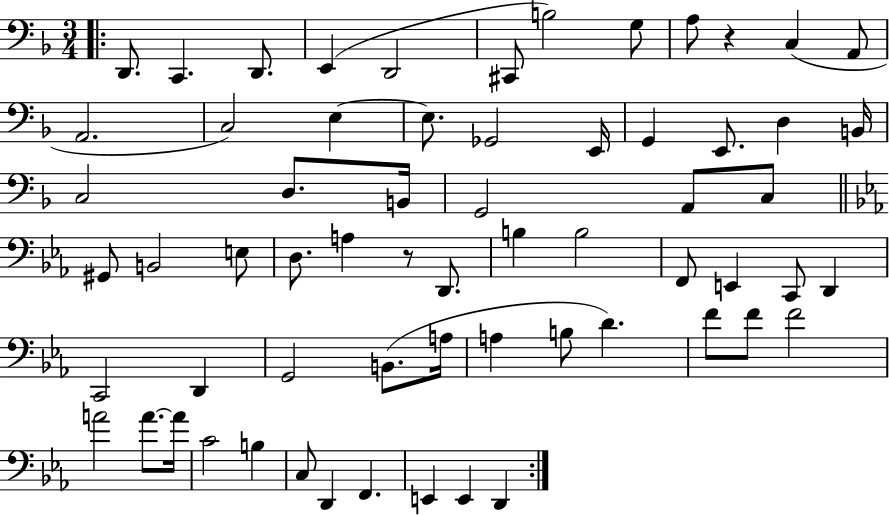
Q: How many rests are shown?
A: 2